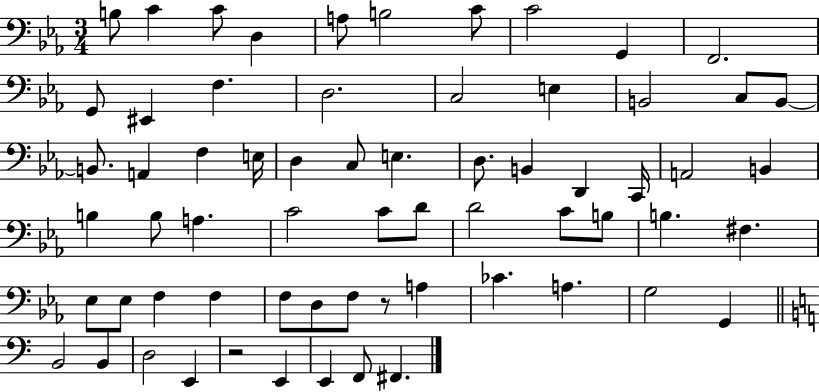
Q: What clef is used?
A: bass